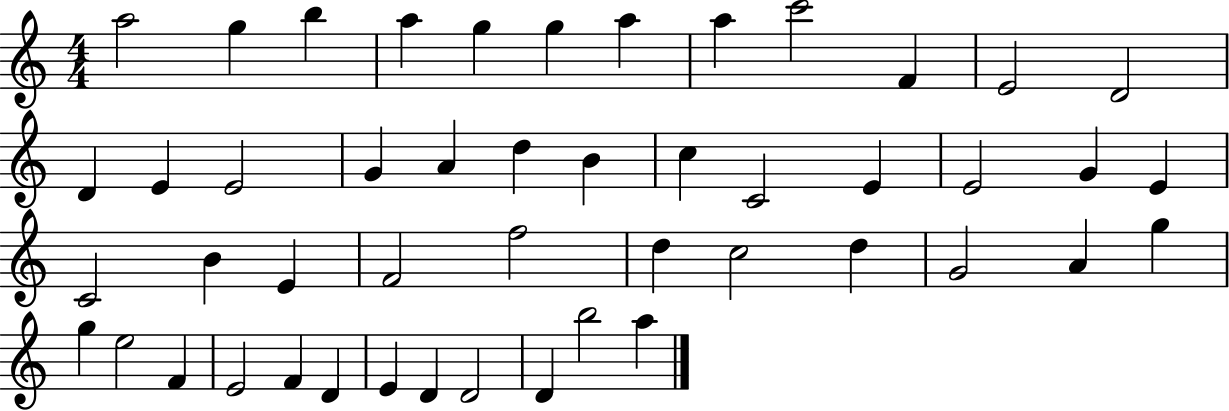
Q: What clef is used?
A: treble